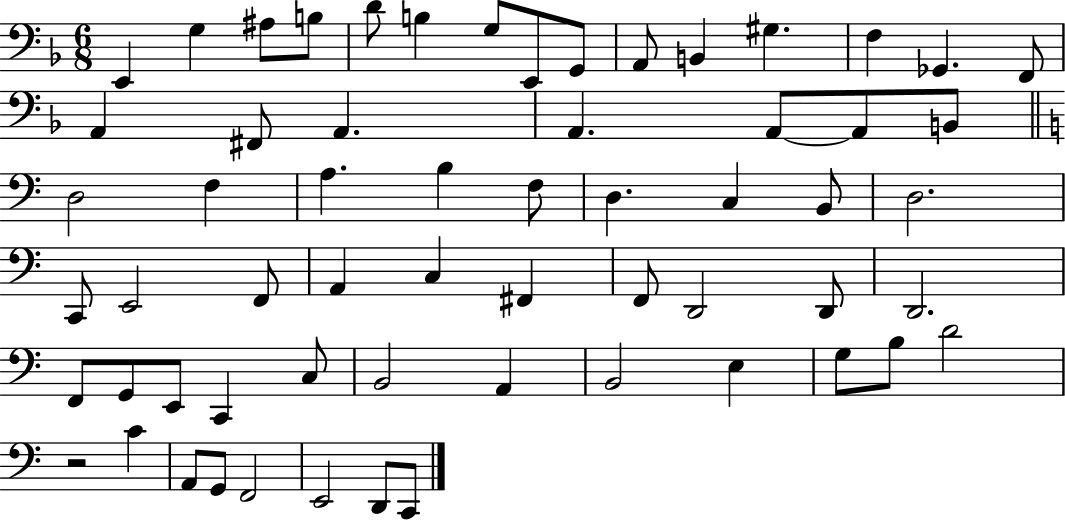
{
  \clef bass
  \numericTimeSignature
  \time 6/8
  \key f \major
  e,4 g4 ais8 b8 | d'8 b4 g8 e,8 g,8 | a,8 b,4 gis4. | f4 ges,4. f,8 | \break a,4 fis,8 a,4. | a,4. a,8~ a,8 b,8 | \bar "||" \break \key a \minor d2 f4 | a4. b4 f8 | d4. c4 b,8 | d2. | \break c,8 e,2 f,8 | a,4 c4 fis,4 | f,8 d,2 d,8 | d,2. | \break f,8 g,8 e,8 c,4 c8 | b,2 a,4 | b,2 e4 | g8 b8 d'2 | \break r2 c'4 | a,8 g,8 f,2 | e,2 d,8 c,8 | \bar "|."
}